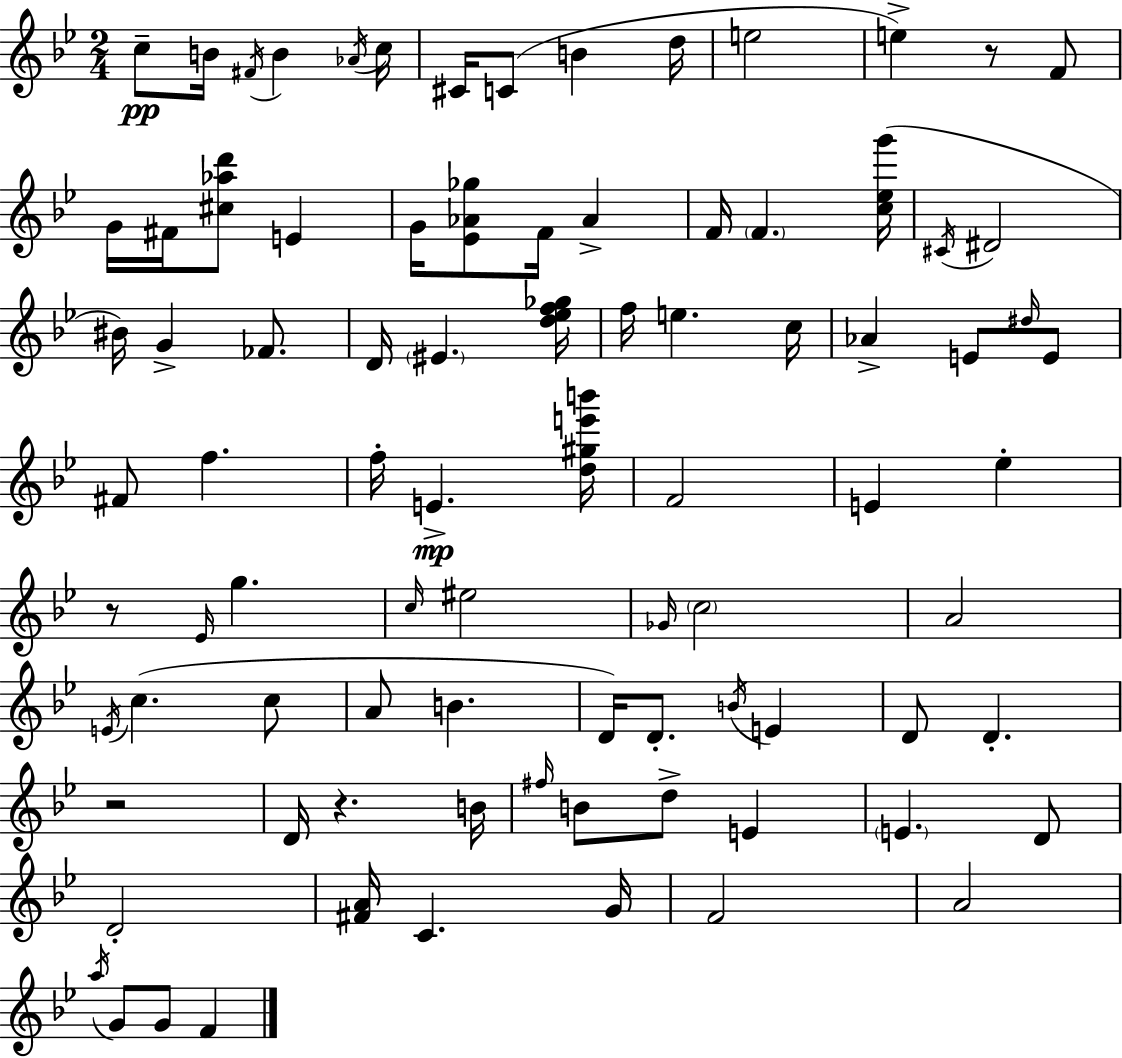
C5/e B4/s {F#4/s} B4/q {Ab4/s} C5/s C#4/s C4/e B4/q D5/s E5/h E5/q R/e F4/e G4/s F#4/s [C#5,Ab5,D6]/e E4/q G4/s [Eb4,Ab4,Gb5]/e F4/s Ab4/q F4/s F4/q. [C5,Eb5,G6]/s {C#4/s} D#4/h B#4/s G4/q Fb4/e. D4/s E#4/q. [D5,Eb5,F5,Gb5]/s F5/s E5/q. C5/s Ab4/q E4/e {D#5/s} E4/e F#4/e F5/q. F5/s E4/q. [D5,G#5,E6,B6]/s F4/h E4/q Eb5/q R/e {Eb4/s} G5/q. {C5/s} E#5/h {Gb4/s} C5/h A4/h {E4/s} C5/q. C5/e A4/e B4/q. D4/s D4/e. {B4/s} E4/q D4/e D4/q. R/h D4/s R/q. B4/s {F#5/s} B4/e D5/e E4/q E4/q. D4/e D4/h [F#4,A4]/s C4/q. G4/s F4/h A4/h {A5/s} G4/e G4/e F4/q